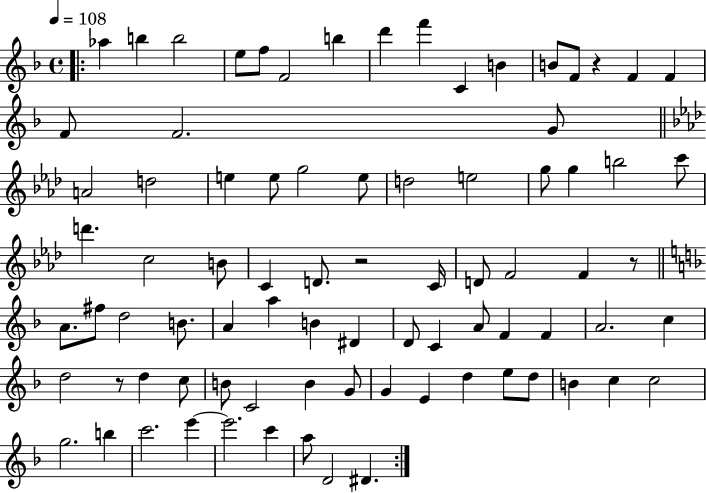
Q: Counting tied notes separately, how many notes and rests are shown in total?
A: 82